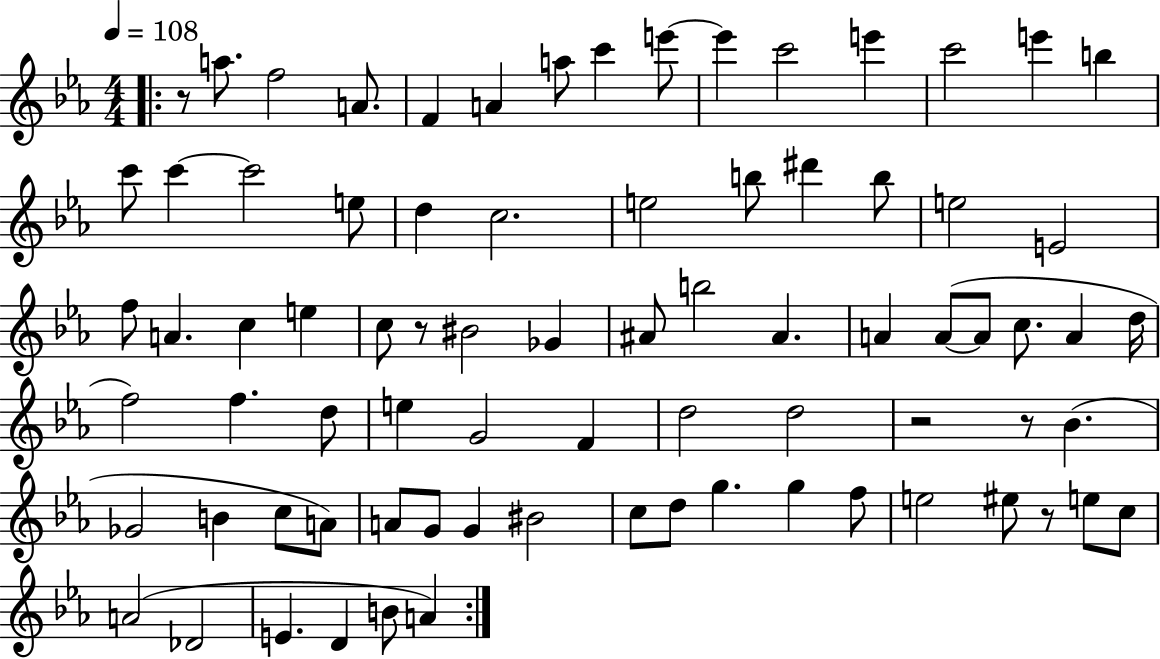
X:1
T:
M:4/4
L:1/8
Q:1/4=108
K:Eb
|: z =a3/2 f4 =A3/2 | F2 =A2 =a c'2 =e'- | =e'2 c'4 =e'2 | c'4 =e'2 =b2 |
c' c'2- c'4 =e | d2 c6 | =e4 =b ^d'2 =b | =e4 =E4 |
f =A3 c2 =e2 | c z ^B4 _G2 | ^A =b4 ^A3 | =A2 (=A- =A c3/2 =A2 d/2 |
f4) f3 d | =e2 G4 F2 | d4 d4 | z4 z (B3 |
_G4 =B2 c =A) | =A G G2 ^B4 | c d g3 g2 f | =e4 ^e z =e c |
(=A4 _D4 | =E3 D2 =B =A2) :|